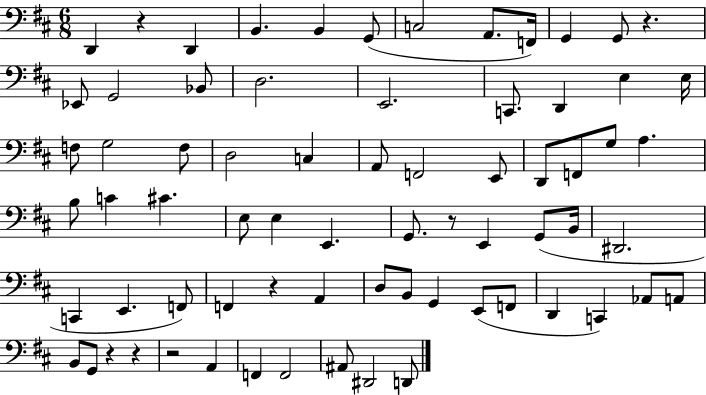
{
  \clef bass
  \numericTimeSignature
  \time 6/8
  \key d \major
  d,4 r4 d,4 | b,4. b,4 g,8( | c2 a,8. f,16) | g,4 g,8 r4. | \break ees,8 g,2 bes,8 | d2. | e,2. | c,8. d,4 e4 e16 | \break f8 g2 f8 | d2 c4 | a,8 f,2 e,8 | d,8 f,8 g8 a4. | \break b8 c'4 cis'4. | e8 e4 e,4. | g,8. r8 e,4 g,8( b,16 | dis,2. | \break c,4 e,4. f,8) | f,4 r4 a,4 | d8 b,8 g,4 e,8( f,8 | d,4 c,4) aes,8 a,8 | \break b,8 g,8 r4 r4 | r2 a,4 | f,4 f,2 | ais,8 dis,2 d,8 | \break \bar "|."
}